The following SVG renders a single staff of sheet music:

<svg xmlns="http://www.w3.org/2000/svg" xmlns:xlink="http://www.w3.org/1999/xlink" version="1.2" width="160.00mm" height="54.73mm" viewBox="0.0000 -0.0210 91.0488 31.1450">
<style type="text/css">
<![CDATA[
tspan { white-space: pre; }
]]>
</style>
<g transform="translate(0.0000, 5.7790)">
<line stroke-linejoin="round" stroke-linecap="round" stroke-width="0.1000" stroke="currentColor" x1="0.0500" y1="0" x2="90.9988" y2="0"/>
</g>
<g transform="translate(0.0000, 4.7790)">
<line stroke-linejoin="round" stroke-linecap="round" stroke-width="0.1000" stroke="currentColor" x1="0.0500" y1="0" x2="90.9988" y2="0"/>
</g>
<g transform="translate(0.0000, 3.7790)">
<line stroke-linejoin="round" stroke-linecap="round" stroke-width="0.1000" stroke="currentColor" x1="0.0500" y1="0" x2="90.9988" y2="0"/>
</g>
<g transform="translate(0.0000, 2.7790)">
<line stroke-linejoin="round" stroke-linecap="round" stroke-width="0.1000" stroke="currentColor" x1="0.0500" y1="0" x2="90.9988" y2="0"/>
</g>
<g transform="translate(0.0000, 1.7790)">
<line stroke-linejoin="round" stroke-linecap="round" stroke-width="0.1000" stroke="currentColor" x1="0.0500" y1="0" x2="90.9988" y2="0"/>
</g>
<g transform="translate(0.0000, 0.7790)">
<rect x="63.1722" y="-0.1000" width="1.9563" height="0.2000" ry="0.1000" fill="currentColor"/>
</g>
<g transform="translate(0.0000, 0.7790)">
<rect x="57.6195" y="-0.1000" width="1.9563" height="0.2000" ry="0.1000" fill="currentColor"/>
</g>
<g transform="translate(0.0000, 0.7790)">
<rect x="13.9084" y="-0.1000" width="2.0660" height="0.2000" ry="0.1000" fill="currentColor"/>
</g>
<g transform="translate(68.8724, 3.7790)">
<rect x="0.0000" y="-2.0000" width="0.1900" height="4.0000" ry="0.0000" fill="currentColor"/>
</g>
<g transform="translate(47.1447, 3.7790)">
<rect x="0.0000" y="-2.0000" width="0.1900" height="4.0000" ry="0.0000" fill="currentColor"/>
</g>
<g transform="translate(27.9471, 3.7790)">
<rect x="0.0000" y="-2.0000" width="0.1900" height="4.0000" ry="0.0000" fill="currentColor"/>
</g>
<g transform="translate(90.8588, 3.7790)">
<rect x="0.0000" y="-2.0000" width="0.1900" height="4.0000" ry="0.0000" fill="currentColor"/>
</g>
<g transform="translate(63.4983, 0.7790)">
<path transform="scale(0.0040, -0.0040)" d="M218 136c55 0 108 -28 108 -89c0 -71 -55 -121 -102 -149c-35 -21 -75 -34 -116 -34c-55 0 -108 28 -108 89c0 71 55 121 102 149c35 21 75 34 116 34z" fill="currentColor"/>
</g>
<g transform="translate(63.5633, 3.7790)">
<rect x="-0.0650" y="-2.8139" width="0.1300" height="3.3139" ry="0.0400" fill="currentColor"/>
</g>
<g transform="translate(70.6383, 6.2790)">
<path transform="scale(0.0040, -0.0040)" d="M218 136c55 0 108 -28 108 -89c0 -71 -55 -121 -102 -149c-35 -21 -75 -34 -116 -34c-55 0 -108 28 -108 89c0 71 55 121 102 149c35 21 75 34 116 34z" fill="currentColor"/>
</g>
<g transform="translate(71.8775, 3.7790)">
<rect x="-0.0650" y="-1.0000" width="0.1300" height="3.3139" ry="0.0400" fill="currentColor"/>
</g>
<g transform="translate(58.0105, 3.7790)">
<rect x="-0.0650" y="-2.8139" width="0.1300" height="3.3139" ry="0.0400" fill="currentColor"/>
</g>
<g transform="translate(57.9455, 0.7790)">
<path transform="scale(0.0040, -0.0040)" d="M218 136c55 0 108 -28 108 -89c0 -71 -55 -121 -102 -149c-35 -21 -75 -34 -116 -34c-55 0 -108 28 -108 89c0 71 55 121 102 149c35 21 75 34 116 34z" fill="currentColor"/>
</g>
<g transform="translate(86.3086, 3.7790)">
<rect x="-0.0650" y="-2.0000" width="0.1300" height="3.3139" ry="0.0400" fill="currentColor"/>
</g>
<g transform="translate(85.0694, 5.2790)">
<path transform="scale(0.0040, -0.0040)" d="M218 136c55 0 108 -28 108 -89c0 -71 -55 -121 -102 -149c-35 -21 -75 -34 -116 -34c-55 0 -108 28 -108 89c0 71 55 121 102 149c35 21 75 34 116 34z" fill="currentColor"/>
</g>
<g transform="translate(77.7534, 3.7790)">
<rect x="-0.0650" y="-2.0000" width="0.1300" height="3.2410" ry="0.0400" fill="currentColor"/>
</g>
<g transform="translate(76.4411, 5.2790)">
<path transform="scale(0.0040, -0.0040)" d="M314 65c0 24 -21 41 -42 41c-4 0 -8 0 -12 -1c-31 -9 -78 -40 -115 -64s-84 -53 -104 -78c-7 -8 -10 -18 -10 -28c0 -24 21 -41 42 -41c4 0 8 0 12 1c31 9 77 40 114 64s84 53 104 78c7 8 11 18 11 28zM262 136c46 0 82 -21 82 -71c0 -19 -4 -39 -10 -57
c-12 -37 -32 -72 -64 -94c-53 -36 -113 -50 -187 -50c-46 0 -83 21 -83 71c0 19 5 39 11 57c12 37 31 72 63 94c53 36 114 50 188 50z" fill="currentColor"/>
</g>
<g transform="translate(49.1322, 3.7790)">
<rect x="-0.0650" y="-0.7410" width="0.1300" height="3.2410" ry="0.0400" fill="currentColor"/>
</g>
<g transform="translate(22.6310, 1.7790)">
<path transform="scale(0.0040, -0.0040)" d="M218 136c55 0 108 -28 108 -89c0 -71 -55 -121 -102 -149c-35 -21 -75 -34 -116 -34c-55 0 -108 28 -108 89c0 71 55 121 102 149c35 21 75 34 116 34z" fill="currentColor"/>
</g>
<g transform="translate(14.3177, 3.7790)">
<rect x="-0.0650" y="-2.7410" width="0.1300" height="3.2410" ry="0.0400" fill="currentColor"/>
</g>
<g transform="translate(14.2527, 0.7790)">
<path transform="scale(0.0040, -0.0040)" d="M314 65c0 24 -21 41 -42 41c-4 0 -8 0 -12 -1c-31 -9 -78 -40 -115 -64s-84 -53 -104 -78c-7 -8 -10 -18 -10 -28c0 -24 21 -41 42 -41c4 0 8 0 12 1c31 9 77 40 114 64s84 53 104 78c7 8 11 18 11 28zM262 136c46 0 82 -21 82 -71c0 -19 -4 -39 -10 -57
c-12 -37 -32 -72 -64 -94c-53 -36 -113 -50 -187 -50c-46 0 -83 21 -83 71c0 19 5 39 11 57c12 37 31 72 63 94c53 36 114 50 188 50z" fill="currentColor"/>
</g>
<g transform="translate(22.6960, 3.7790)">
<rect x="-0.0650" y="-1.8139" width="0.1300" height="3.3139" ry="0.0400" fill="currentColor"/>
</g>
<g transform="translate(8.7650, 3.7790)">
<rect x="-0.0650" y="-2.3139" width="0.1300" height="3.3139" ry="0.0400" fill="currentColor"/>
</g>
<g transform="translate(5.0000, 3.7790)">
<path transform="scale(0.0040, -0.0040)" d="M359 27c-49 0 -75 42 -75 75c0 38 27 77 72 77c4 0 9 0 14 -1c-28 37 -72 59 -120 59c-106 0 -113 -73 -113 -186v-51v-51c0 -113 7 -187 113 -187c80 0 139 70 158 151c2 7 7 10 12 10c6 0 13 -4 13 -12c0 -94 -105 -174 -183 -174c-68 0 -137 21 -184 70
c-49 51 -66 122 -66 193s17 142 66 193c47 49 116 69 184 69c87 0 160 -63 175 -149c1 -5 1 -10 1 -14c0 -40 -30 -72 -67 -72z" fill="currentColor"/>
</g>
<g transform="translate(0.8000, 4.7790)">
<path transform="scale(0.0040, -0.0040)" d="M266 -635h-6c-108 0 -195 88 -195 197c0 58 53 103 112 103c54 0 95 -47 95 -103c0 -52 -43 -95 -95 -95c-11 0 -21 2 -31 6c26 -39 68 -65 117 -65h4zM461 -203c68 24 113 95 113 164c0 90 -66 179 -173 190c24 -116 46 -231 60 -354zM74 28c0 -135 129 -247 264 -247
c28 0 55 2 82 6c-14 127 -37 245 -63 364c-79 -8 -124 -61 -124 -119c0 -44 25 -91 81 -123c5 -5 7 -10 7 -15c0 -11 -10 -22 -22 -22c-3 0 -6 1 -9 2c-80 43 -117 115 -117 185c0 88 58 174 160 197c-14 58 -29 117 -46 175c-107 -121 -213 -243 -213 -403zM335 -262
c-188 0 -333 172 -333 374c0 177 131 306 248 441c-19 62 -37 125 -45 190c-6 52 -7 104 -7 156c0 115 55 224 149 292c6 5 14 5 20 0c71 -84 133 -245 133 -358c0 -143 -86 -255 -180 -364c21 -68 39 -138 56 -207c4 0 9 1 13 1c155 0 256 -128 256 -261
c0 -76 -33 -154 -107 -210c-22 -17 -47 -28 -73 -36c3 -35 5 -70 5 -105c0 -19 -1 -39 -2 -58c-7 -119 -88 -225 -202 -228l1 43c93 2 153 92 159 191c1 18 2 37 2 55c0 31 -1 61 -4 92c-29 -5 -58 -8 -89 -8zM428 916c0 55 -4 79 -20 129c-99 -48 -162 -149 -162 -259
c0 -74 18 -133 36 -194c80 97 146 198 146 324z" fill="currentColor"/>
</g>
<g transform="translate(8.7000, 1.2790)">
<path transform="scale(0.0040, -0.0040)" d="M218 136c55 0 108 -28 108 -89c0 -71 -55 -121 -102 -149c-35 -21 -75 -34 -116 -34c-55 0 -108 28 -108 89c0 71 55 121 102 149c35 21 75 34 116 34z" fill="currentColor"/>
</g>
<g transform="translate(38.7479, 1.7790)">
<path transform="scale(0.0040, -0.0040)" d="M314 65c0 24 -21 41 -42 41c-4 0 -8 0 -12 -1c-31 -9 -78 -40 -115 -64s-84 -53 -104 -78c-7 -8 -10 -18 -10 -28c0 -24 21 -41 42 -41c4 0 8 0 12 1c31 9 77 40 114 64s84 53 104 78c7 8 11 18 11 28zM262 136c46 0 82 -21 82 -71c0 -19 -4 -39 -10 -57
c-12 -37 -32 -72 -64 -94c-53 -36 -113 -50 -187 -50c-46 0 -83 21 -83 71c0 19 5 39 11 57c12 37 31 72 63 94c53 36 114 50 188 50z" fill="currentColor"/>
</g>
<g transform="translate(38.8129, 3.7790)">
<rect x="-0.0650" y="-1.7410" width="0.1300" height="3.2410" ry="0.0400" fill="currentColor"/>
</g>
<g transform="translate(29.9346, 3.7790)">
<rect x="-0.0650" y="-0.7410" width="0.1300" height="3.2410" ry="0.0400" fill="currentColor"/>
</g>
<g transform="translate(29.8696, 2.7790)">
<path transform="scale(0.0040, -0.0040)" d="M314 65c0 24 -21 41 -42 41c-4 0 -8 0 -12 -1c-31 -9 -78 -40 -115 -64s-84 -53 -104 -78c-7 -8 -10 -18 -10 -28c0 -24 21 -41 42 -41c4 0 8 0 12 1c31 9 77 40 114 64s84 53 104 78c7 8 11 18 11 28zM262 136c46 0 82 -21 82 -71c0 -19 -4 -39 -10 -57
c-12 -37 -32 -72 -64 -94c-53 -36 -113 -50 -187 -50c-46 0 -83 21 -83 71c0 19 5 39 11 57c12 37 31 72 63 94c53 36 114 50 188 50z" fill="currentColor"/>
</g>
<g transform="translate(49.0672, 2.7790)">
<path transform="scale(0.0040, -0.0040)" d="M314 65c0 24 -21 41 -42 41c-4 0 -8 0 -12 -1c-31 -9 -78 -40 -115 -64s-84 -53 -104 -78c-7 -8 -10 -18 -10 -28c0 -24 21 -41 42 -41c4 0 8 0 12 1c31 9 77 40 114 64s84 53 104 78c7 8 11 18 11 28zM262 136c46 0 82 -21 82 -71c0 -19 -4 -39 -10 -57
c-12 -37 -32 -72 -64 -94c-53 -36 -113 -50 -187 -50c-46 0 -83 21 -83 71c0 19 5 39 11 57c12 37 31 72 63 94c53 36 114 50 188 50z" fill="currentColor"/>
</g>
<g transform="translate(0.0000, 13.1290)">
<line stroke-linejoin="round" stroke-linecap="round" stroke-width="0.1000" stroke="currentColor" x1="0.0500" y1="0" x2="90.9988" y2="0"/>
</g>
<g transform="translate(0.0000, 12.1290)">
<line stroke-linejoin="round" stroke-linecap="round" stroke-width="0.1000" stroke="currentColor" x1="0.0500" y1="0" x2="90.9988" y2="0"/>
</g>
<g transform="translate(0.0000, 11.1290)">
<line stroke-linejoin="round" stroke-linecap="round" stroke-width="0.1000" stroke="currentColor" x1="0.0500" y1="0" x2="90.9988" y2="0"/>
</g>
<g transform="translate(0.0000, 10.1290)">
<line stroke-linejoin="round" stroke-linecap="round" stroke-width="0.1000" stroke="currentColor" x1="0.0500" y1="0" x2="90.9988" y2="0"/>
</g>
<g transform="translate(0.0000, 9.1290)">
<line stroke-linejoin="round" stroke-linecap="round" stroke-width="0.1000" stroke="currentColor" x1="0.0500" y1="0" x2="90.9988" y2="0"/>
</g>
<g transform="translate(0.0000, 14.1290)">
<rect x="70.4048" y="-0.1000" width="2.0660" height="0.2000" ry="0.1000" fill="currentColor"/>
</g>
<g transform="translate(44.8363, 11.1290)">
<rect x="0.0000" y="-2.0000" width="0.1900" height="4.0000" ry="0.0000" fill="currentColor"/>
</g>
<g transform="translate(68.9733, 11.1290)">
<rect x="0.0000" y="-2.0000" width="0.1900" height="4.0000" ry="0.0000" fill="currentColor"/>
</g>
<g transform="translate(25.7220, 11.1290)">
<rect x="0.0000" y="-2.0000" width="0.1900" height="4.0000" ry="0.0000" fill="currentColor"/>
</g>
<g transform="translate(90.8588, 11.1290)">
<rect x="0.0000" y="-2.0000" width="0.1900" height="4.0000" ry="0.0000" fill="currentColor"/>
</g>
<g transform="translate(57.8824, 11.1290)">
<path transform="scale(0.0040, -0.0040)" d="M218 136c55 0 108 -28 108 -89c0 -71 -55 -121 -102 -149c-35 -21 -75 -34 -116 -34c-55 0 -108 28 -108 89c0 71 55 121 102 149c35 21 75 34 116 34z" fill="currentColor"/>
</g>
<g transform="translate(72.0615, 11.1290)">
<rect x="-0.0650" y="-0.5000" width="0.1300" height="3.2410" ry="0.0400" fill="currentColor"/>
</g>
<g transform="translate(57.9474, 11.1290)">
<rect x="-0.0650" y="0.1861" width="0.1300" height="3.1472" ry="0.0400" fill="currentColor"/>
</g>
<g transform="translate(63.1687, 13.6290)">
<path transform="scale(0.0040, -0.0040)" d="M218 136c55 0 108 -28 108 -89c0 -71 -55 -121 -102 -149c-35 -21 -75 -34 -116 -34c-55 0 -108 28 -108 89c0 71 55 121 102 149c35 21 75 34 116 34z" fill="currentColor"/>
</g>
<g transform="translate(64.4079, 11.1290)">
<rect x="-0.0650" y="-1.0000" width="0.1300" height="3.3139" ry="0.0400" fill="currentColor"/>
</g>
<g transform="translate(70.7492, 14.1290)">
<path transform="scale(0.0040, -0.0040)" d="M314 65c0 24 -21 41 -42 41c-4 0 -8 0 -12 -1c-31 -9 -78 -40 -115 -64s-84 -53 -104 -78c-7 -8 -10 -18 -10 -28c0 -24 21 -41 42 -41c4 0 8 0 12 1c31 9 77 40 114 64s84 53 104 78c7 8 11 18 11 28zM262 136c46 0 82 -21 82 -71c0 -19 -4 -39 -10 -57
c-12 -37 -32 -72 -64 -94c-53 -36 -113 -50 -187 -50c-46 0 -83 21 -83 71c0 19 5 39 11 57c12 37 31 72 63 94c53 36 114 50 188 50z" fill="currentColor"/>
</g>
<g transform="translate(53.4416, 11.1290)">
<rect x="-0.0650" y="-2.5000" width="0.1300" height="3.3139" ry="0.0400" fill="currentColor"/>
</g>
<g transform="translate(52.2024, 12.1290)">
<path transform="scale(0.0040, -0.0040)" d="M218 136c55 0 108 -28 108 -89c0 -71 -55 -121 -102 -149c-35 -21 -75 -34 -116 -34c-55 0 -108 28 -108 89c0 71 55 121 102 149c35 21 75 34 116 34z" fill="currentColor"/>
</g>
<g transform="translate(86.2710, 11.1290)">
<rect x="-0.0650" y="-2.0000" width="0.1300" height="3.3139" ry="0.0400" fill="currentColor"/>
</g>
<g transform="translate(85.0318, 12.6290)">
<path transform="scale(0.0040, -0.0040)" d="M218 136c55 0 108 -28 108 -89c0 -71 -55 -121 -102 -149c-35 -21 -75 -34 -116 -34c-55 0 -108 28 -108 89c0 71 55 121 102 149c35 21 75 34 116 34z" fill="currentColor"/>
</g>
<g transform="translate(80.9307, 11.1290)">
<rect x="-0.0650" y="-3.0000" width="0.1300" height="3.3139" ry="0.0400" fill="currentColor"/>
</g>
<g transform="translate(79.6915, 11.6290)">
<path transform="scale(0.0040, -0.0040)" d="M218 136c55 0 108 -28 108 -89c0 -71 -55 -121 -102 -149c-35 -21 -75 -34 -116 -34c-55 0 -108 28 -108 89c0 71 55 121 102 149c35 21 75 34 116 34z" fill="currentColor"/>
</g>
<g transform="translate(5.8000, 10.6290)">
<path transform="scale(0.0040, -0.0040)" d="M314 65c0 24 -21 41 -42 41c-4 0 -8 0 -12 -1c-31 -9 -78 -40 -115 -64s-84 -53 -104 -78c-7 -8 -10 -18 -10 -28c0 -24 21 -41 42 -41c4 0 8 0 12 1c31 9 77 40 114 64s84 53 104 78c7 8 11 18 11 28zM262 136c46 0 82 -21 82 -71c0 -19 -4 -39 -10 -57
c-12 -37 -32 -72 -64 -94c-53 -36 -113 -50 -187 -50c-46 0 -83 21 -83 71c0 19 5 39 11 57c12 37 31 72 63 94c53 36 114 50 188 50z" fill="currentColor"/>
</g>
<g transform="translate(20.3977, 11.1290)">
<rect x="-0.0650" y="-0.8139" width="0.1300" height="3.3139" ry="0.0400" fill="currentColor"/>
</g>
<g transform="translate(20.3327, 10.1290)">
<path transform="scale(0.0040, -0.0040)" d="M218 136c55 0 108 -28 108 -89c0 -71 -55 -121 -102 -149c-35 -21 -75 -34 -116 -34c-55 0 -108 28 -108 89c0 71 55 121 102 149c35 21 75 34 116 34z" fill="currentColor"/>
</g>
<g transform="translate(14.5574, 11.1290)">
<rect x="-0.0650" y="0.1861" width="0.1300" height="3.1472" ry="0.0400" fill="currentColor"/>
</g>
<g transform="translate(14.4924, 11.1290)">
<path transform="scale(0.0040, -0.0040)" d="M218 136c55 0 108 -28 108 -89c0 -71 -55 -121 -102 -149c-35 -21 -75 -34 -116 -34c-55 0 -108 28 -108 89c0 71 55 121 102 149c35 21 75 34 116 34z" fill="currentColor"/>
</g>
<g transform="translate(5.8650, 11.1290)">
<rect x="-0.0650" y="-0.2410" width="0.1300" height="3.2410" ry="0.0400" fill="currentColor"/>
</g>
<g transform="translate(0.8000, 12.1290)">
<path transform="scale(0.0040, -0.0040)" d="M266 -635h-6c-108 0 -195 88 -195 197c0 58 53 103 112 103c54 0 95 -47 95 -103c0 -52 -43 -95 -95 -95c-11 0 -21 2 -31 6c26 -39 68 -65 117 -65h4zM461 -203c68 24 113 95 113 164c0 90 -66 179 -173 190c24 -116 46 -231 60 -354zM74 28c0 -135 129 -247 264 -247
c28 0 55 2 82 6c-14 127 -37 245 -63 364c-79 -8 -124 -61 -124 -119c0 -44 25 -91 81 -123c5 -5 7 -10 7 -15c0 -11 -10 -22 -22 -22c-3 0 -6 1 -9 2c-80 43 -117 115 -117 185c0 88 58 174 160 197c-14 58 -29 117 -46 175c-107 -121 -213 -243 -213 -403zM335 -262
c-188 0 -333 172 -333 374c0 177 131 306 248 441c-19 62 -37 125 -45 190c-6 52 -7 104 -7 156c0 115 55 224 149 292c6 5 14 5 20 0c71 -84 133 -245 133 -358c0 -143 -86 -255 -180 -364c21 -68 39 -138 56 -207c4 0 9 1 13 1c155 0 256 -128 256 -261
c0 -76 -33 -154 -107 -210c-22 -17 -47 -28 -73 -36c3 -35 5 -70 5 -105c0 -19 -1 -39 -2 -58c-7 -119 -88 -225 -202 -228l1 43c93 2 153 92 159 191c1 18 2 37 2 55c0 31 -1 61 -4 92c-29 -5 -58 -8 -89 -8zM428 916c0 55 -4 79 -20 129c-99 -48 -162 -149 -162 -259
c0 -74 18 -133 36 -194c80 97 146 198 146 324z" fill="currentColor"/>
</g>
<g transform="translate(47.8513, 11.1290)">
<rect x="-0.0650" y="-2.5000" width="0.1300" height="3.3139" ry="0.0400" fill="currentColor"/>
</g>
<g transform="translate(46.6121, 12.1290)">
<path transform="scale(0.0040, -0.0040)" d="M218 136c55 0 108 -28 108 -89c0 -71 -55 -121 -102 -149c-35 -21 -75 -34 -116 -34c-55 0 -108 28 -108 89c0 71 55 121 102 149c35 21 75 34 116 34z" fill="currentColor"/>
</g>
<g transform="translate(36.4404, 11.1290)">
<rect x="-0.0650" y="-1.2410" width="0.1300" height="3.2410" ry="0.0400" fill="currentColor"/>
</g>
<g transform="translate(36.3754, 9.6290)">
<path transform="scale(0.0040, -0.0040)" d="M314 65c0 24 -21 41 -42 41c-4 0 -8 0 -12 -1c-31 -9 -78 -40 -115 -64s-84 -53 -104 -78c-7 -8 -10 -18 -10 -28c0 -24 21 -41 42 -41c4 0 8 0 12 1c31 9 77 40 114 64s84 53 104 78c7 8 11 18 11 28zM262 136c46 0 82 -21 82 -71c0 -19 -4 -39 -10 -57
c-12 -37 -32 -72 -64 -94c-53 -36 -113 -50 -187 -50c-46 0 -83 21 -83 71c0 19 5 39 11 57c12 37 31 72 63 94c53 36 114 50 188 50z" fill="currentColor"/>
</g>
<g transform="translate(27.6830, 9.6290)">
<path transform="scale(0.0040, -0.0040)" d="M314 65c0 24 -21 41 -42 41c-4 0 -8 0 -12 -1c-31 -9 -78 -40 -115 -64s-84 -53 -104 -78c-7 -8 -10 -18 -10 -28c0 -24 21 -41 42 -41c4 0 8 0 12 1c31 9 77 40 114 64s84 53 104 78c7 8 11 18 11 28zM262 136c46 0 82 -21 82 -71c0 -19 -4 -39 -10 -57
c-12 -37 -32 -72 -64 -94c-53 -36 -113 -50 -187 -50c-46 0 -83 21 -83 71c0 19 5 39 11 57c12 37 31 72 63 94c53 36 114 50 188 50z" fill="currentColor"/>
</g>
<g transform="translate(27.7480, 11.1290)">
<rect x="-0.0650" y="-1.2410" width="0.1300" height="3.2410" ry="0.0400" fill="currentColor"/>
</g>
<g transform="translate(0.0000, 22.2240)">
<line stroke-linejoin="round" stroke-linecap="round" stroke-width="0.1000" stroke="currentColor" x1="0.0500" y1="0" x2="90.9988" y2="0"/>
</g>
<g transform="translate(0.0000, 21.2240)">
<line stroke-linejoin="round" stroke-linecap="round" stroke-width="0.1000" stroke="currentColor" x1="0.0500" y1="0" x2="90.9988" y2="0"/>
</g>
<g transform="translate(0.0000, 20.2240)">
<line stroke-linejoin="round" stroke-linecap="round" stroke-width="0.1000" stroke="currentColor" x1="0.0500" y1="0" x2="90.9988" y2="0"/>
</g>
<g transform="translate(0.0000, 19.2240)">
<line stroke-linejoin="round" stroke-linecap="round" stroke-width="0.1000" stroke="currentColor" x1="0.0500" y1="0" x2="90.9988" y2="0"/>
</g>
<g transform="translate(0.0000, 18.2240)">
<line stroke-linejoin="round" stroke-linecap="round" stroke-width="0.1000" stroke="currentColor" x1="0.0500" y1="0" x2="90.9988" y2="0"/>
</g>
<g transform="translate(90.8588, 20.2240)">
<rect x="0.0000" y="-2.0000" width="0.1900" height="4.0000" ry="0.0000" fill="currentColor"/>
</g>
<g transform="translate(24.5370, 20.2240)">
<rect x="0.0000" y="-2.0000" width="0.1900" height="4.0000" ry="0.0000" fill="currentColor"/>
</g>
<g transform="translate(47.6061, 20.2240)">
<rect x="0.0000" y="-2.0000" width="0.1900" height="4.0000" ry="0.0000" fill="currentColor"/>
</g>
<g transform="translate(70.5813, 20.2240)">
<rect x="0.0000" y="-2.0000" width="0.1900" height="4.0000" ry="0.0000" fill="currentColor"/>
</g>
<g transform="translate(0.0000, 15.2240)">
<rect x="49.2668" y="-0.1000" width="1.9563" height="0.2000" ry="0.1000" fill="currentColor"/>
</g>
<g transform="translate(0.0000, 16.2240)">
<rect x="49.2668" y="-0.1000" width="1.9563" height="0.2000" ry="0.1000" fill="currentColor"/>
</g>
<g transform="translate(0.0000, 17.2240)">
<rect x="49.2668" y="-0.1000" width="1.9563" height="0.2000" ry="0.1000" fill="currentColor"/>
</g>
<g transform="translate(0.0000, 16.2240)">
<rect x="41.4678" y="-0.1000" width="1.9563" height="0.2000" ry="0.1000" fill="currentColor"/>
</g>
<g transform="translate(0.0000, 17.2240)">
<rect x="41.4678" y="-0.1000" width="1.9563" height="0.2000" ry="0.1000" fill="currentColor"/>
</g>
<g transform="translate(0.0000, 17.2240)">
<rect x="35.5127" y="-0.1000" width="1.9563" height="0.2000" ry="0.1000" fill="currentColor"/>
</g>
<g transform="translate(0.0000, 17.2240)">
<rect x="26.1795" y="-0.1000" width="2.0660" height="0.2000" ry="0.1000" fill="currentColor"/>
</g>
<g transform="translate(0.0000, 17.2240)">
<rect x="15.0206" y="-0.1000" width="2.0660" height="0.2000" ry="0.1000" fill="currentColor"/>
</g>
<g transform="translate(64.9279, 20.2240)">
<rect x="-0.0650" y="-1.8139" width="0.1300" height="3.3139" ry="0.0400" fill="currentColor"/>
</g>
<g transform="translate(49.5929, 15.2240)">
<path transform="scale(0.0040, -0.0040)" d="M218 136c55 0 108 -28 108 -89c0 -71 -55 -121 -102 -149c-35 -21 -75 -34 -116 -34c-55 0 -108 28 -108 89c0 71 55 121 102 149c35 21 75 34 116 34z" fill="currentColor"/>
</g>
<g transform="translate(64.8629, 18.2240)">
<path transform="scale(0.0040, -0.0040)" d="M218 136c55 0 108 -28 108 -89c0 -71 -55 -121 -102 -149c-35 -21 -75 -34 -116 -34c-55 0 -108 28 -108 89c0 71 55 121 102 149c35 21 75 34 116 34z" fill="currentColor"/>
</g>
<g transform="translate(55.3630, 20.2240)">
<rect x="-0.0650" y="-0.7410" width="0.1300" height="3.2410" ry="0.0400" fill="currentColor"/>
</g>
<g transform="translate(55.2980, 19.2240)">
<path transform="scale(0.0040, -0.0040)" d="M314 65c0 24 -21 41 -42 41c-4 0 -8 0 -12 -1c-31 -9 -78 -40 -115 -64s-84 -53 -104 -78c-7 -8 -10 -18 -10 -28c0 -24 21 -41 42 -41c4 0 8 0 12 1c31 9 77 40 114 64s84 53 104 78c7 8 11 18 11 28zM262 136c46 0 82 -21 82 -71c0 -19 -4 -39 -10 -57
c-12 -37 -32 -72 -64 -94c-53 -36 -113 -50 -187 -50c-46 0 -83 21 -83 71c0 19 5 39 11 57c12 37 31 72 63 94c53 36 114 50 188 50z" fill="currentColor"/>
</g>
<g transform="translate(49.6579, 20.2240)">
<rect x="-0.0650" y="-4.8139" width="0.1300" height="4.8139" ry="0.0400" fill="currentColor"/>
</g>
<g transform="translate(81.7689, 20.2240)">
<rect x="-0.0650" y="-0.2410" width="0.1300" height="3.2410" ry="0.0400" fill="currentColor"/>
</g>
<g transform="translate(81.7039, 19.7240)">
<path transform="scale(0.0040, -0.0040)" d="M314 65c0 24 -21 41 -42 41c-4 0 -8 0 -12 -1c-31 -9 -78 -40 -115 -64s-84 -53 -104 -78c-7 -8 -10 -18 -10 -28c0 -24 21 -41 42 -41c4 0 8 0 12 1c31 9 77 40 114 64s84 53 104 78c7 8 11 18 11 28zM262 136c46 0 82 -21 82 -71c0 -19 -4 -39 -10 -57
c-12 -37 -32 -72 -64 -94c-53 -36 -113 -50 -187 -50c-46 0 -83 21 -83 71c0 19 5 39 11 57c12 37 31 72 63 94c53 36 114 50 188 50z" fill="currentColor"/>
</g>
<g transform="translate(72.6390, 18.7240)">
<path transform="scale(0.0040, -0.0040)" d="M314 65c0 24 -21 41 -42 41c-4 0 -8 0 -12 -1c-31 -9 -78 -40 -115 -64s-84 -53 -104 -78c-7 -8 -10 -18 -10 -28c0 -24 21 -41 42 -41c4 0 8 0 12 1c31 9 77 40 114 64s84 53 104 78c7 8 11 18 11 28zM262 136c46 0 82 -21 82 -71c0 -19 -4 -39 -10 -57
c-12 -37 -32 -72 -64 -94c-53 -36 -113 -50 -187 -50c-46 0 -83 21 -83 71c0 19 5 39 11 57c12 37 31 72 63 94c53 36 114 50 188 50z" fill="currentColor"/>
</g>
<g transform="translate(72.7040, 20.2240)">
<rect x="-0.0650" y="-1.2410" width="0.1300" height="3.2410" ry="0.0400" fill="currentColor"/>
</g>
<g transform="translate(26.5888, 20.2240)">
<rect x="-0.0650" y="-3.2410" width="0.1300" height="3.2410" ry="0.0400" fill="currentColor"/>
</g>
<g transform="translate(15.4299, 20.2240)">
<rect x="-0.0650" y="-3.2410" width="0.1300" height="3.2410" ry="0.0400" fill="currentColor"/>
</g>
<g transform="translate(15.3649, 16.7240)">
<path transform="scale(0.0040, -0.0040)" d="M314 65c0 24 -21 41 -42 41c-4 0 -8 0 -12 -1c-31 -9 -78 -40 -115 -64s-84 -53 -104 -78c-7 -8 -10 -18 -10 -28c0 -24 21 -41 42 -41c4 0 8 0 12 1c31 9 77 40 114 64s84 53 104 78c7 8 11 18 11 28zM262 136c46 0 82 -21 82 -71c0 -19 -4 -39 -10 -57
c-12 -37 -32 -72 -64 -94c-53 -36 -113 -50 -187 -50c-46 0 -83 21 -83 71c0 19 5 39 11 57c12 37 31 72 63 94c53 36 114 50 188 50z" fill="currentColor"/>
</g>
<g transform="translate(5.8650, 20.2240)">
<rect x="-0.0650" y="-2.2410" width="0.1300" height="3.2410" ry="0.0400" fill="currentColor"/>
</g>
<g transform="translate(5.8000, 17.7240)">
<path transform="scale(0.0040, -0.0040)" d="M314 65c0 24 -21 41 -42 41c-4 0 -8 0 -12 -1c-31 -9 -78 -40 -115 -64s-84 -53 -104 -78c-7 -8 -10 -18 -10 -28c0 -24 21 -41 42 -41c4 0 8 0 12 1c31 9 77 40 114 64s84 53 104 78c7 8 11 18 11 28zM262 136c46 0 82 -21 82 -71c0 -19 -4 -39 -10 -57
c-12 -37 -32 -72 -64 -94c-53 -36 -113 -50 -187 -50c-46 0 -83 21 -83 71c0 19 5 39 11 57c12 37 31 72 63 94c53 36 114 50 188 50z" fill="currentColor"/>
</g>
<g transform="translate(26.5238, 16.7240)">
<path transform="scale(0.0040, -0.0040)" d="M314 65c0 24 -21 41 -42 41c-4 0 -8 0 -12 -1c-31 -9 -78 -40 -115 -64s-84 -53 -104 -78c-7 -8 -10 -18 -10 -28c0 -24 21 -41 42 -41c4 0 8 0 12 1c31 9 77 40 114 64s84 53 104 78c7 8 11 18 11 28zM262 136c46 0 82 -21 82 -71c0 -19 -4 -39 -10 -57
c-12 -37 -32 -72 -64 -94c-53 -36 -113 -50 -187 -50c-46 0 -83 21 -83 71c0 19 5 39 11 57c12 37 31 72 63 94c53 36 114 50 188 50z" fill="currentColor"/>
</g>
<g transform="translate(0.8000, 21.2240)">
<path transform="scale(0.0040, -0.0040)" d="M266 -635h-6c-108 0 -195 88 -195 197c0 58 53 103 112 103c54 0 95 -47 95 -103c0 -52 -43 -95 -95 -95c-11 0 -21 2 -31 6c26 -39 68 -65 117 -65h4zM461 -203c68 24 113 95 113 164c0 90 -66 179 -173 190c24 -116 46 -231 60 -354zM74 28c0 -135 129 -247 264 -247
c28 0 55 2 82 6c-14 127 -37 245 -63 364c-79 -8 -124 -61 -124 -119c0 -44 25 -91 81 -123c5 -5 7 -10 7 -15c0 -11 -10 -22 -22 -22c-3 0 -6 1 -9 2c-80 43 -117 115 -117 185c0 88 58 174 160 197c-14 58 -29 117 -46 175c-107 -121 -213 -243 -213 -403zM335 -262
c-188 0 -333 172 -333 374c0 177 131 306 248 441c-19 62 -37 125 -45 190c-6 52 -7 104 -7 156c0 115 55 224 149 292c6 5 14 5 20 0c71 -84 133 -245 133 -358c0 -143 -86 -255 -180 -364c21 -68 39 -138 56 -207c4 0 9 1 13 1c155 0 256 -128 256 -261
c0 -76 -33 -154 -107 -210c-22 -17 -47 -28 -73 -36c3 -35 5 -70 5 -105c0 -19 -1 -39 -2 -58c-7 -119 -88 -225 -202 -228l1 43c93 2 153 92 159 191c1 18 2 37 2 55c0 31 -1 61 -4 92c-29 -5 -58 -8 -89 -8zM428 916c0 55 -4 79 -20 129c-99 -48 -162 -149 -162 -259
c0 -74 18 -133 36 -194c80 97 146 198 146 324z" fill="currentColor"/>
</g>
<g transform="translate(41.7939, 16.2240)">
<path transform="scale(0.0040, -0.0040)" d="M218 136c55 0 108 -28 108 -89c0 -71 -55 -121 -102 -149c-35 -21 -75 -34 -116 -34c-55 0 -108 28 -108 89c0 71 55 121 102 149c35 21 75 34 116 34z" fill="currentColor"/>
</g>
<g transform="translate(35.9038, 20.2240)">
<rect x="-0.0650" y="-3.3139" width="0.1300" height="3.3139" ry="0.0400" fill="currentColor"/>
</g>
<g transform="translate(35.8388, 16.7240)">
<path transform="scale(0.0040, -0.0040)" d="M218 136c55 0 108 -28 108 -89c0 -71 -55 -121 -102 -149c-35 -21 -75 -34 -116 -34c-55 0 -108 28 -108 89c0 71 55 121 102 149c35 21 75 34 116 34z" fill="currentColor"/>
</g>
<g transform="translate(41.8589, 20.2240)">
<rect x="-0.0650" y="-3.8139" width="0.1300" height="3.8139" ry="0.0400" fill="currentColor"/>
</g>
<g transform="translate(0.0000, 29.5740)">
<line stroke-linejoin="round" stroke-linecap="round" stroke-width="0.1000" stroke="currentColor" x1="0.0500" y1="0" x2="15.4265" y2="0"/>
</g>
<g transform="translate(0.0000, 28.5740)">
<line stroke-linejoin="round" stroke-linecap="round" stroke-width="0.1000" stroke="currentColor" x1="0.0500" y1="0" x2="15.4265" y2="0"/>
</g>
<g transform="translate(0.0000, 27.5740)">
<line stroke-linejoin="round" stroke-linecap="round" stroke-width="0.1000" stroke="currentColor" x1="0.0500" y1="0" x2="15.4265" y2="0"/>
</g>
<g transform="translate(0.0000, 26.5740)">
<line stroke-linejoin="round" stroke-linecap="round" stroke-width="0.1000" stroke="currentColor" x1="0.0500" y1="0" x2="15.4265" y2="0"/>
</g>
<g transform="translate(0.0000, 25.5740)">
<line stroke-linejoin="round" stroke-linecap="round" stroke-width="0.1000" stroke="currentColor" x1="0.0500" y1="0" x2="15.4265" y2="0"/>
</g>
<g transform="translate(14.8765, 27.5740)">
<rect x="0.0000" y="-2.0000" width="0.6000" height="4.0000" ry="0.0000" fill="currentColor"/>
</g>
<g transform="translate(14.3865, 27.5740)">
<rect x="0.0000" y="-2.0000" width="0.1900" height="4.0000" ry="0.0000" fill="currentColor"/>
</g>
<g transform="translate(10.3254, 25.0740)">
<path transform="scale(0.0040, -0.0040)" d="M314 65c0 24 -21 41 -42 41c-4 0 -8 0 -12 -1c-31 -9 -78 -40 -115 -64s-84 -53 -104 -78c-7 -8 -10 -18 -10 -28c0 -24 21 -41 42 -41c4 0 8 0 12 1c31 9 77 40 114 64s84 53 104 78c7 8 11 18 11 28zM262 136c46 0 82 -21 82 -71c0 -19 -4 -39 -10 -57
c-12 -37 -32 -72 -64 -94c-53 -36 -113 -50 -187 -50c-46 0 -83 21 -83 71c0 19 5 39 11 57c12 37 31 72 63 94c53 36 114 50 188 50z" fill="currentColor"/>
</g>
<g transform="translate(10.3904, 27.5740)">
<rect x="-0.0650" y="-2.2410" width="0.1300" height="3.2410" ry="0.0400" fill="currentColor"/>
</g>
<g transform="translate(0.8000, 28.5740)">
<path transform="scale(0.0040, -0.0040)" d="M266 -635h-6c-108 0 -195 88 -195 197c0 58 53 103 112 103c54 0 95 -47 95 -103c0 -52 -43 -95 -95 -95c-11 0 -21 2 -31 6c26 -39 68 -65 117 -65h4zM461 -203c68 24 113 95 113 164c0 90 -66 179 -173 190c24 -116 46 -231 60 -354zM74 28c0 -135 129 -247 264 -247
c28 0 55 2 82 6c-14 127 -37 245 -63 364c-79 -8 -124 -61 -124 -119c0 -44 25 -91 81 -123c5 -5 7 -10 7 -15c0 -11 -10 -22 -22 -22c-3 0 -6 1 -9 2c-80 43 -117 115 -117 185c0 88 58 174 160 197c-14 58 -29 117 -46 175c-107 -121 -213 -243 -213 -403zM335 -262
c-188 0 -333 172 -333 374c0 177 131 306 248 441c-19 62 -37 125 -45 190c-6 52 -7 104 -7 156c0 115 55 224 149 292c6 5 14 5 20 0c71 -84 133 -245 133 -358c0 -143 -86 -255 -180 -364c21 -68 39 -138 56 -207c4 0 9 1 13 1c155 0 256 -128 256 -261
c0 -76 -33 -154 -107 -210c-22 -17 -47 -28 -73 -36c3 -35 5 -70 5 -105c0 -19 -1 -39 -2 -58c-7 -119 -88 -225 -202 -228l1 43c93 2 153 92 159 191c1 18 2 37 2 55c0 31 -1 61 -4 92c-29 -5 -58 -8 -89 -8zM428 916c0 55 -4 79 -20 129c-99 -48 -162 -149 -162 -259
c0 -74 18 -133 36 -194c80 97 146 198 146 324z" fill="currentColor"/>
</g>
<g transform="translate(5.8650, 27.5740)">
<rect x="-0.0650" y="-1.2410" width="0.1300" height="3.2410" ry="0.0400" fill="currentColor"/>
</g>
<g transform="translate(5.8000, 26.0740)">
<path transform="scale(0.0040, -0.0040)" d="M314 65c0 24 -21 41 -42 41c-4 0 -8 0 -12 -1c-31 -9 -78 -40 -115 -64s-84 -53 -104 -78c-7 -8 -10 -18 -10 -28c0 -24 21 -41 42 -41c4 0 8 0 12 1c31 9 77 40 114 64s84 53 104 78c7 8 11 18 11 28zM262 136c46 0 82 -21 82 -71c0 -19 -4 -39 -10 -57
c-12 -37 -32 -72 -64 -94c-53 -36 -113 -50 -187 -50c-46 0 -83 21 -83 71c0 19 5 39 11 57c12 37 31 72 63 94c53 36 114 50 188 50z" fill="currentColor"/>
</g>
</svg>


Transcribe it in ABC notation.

X:1
T:
M:C
L:1/8
K:C
g2 a4 f2 | d4 f4 | d4 a2 a2 | D2 F4 F2 |
c4 B2 d2 | e4 e4 | G2 G2 B2 D2 | C4 A2 F2 |
g4 b4 | b4 b2 c'2 | e'2 d4 f2 | e4 c4 |
e4 g4 |]